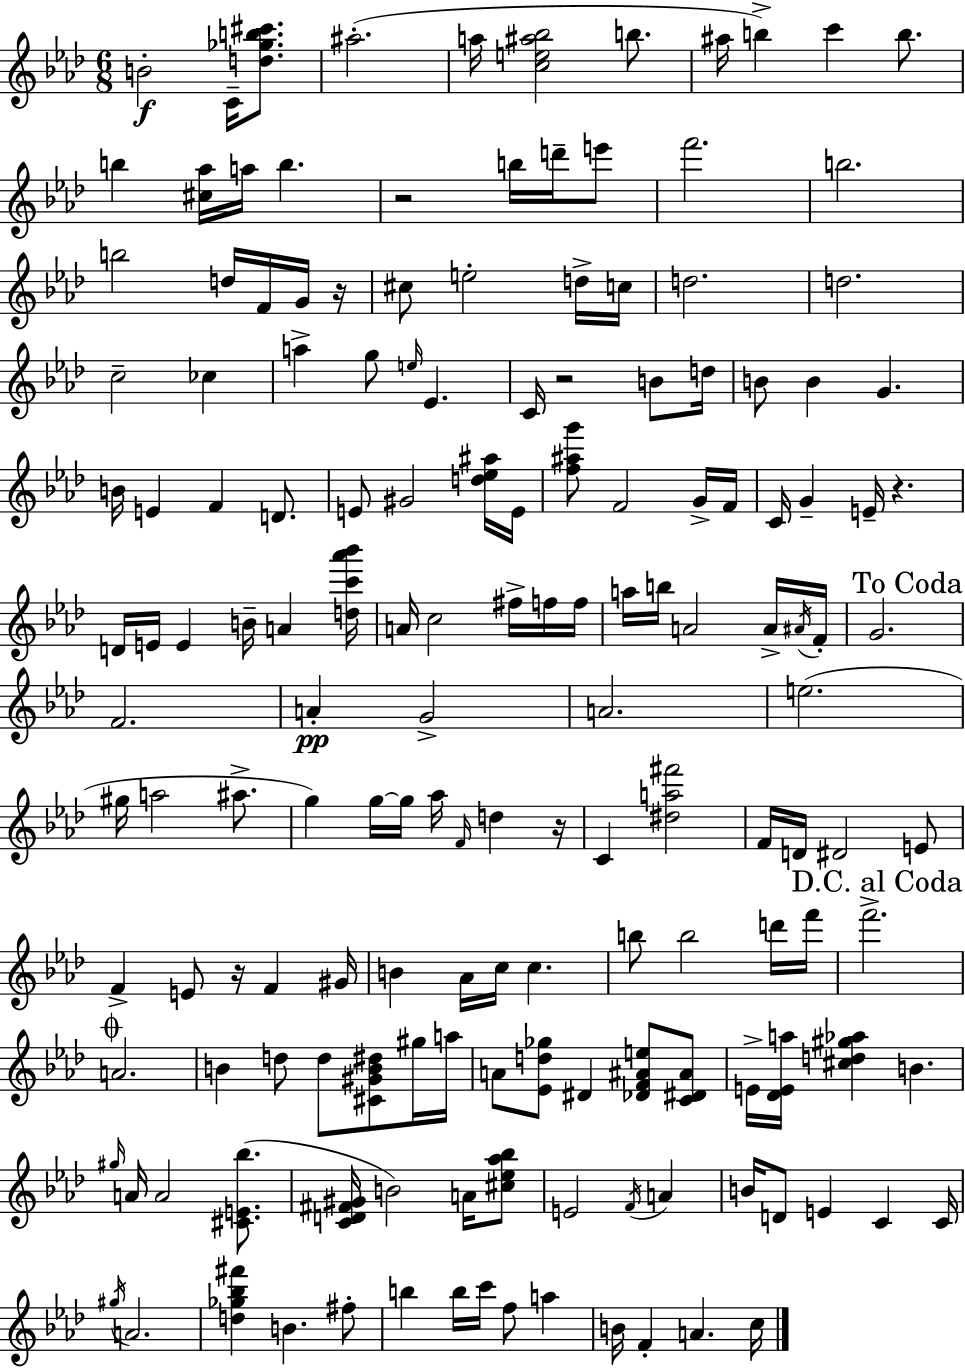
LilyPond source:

{
  \clef treble
  \numericTimeSignature
  \time 6/8
  \key f \minor
  b'2-.\f c'16-- <d'' ges'' b'' cis'''>8. | ais''2.-.( | a''16 <c'' e'' ais'' bes''>2 b''8. | ais''16 b''4->) c'''4 b''8. | \break b''4 <cis'' aes''>16 a''16 b''4. | r2 b''16 d'''16-- e'''8 | f'''2. | b''2. | \break b''2 d''16 f'16 g'16 r16 | cis''8 e''2-. d''16-> c''16 | d''2. | d''2. | \break c''2-- ces''4 | a''4-> g''8 \grace { e''16 } ees'4. | c'16 r2 b'8 d''16 | b'8 b'4 g'4. | \break b'16 e'4 f'4 d'8. | e'8 gis'2 <d'' ees'' ais''>16 e'16 | <f'' ais'' g'''>8 f'2 g'16-> f'16 | c'16 g'4-- e'16-- r4. | \break d'16 e'16 e'4 b'16-- a'4 <d'' c''' aes''' bes'''>16 | a'16 c''2 fis''16-> f''16 f''16 | a''16 b''16 a'2 a'16-> \acciaccatura { ais'16 } f'16-. | g'2. | \break \once \override Score.RehearsalMark.break-visibility = #begin-of-line-invisible \once \override Score.RehearsalMark.self-alignment-X = #RIGHT \mark "To Coda" f'2. | a'4-.\pp g'2-> | a'2. | e''2.( | \break gis''16 a''2 ais''8.-> | g''4) g''16~ g''16 aes''16 \grace { f'16 } d''4 r16 | c'4 <dis'' a'' fis'''>2 | f'16 d'16 dis'2 e'8 | \break f'4-> e'8 r16 f'4 gis'16 | b'4 aes'16 c''16 c''4. | b''8 b''2 d'''16 f'''16 | f'''2.-> | \break \once \override Score.RehearsalMark.break-visibility = #begin-of-line-invisible \once \override Score.RehearsalMark.self-alignment-X = #RIGHT \mark "D.C. al Coda" <>^\markup { \musicglyph "scripts.coda" } a'2. | b'4 d''8 d''8 <cis' gis' b' dis''>8 gis''16 a''16 | a'8 <ees' d'' ges''>8 dis'4 <des' f' ais' e''>8 <c' dis' ais'>8 | e'16-> <des' e' a''>16 <cis'' d'' gis'' aes''>4 b'4. | \break \grace { gis''16 } a'16 a'2 <cis' e' bes''>8.( | <c' d' fis' gis'>16 b'2) a'16 <cis'' ees'' aes'' bes''>8 | e'2 \acciaccatura { f'16 } a'4 | b'16 d'8 e'4 c'4 c'16 | \break \acciaccatura { gis''16 } a'2. | <d'' ges'' bes'' fis'''>4 b'4. fis''8-. | b''4 b''16 c'''16 f''8 a''4 | b'16 f'4-. a'4. c''16 | \break \bar "|."
}